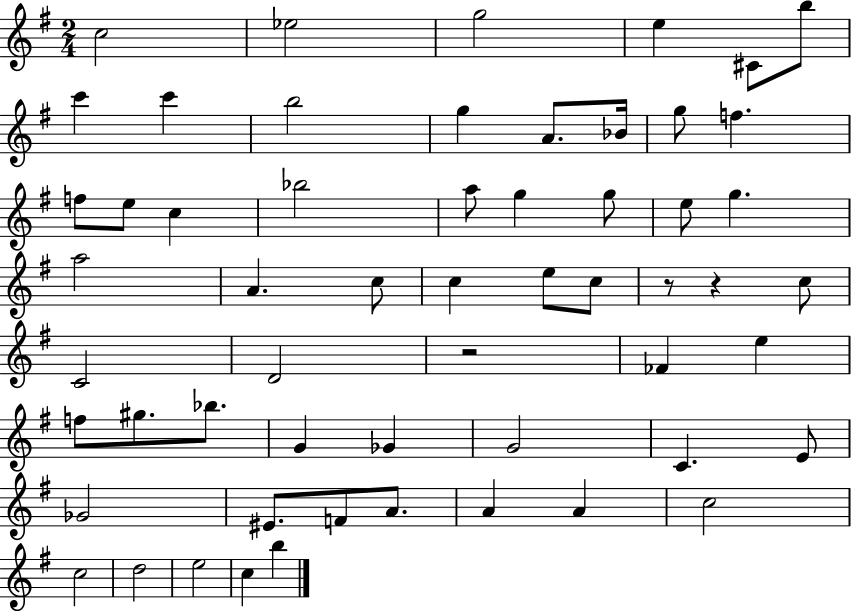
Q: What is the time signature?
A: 2/4